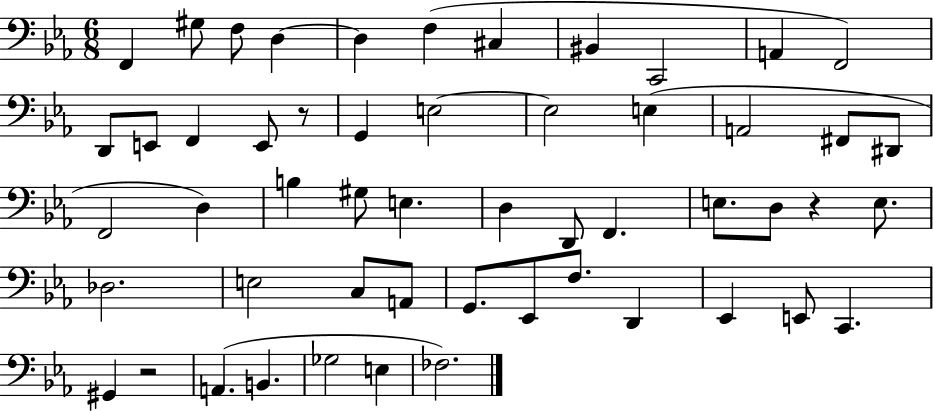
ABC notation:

X:1
T:
M:6/8
L:1/8
K:Eb clef=bass
F,,2 ^G, F, D,2- | D,2 (F,2 ^C,2 | ^B,,2 C,,4 | =A,,2 F,,4) |
D,, =E,, F,,2 =E,, z | G,,2 =E,4- | =E,4 (=E,2 | =A,,4 ^F,, ^D,, |
F,,4 D,2) | =B,2 ^G, =E,3 | D,2 D,, F,,3 | =E,3/2 D, z2 =E,3/2 |
_D,6 | =E,4 C, =A,, | G,,3/2 E,, F,3/2 D,,2 | E,,2 =E,, C,,3 |
^G,,2 z4 | (=A,,3 =B,,3 | _G,4 =E,2 | _F,6) |]